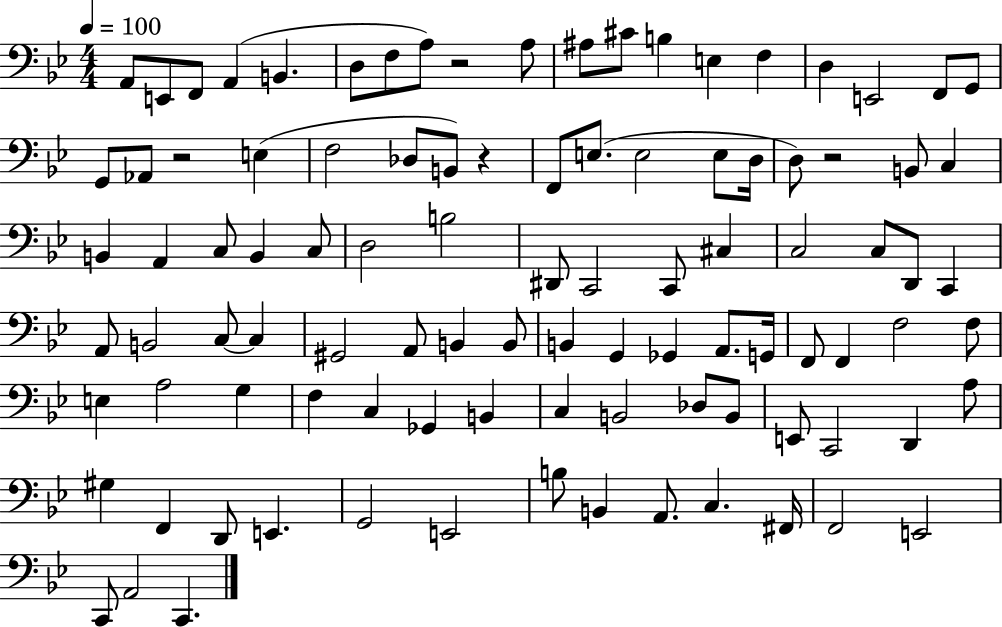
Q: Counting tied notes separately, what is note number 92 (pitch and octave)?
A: E2